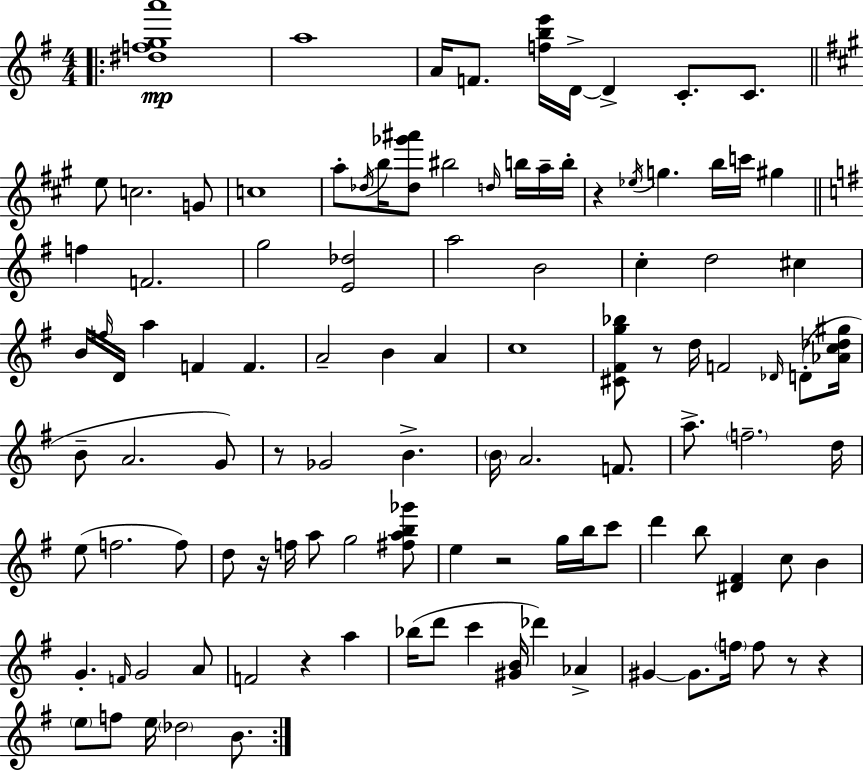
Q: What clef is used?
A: treble